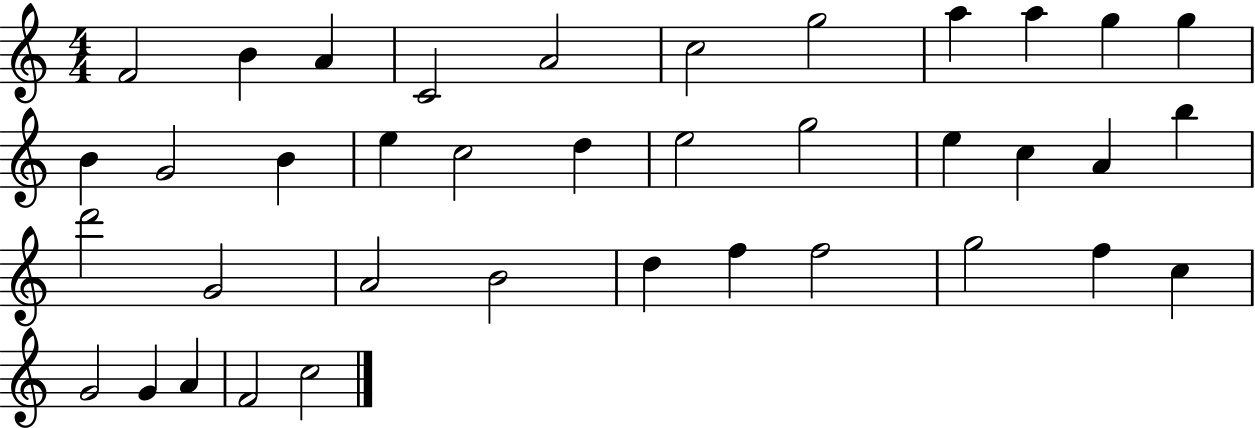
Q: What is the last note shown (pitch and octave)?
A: C5